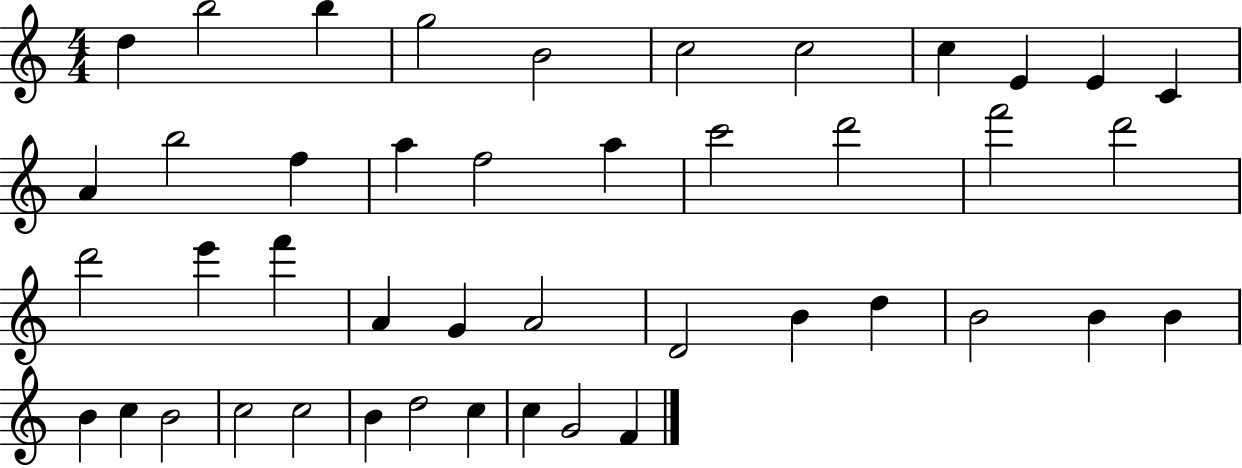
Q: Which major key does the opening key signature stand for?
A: C major